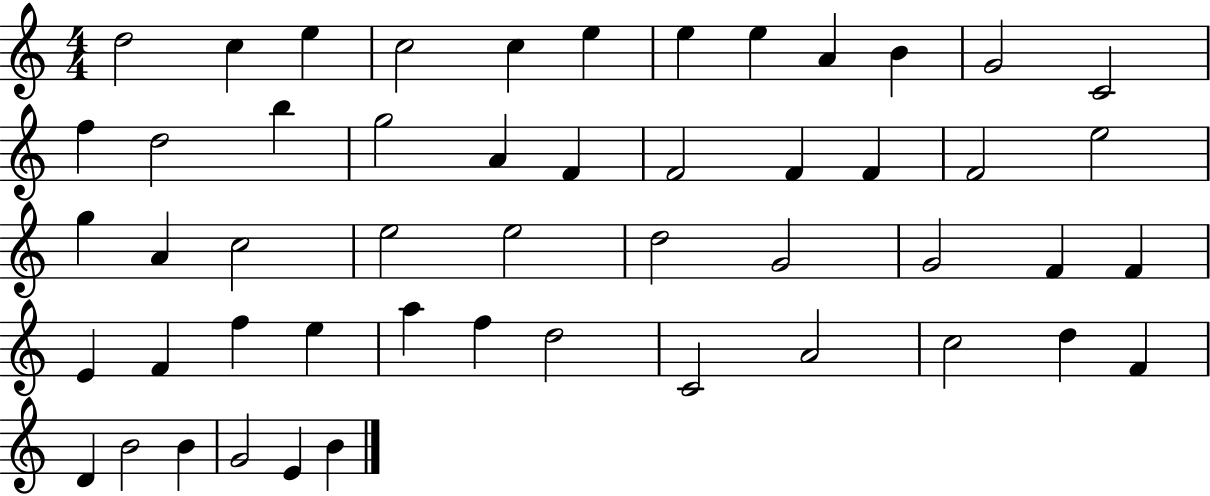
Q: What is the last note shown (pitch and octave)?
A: B4